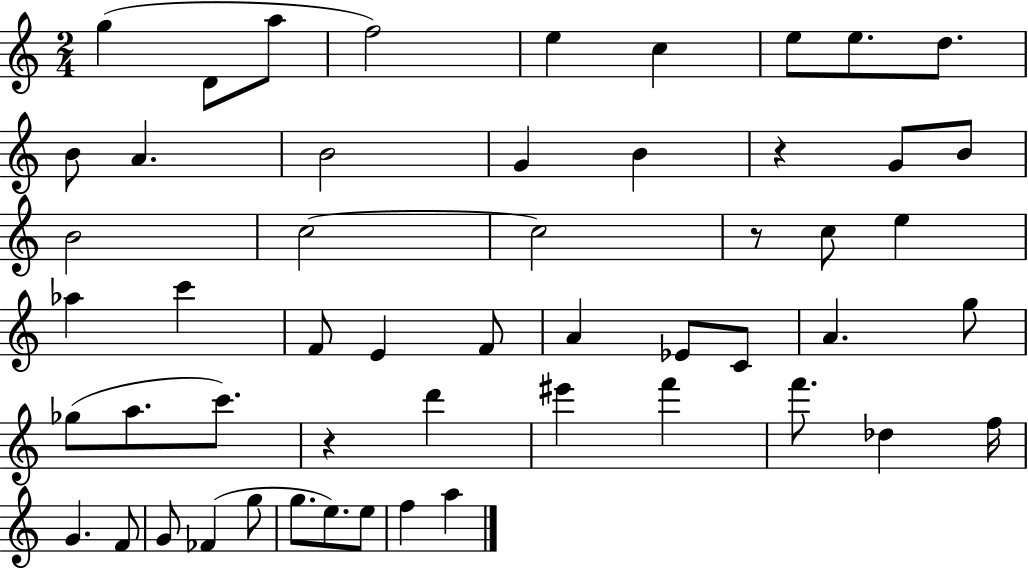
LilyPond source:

{
  \clef treble
  \numericTimeSignature
  \time 2/4
  \key c \major
  g''4( d'8 a''8 | f''2) | e''4 c''4 | e''8 e''8. d''8. | \break b'8 a'4. | b'2 | g'4 b'4 | r4 g'8 b'8 | \break b'2 | c''2~ | c''2 | r8 c''8 e''4 | \break aes''4 c'''4 | f'8 e'4 f'8 | a'4 ees'8 c'8 | a'4. g''8 | \break ges''8( a''8. c'''8.) | r4 d'''4 | eis'''4 f'''4 | f'''8. des''4 f''16 | \break g'4. f'8 | g'8 fes'4( g''8 | g''8. e''8.) e''8 | f''4 a''4 | \break \bar "|."
}